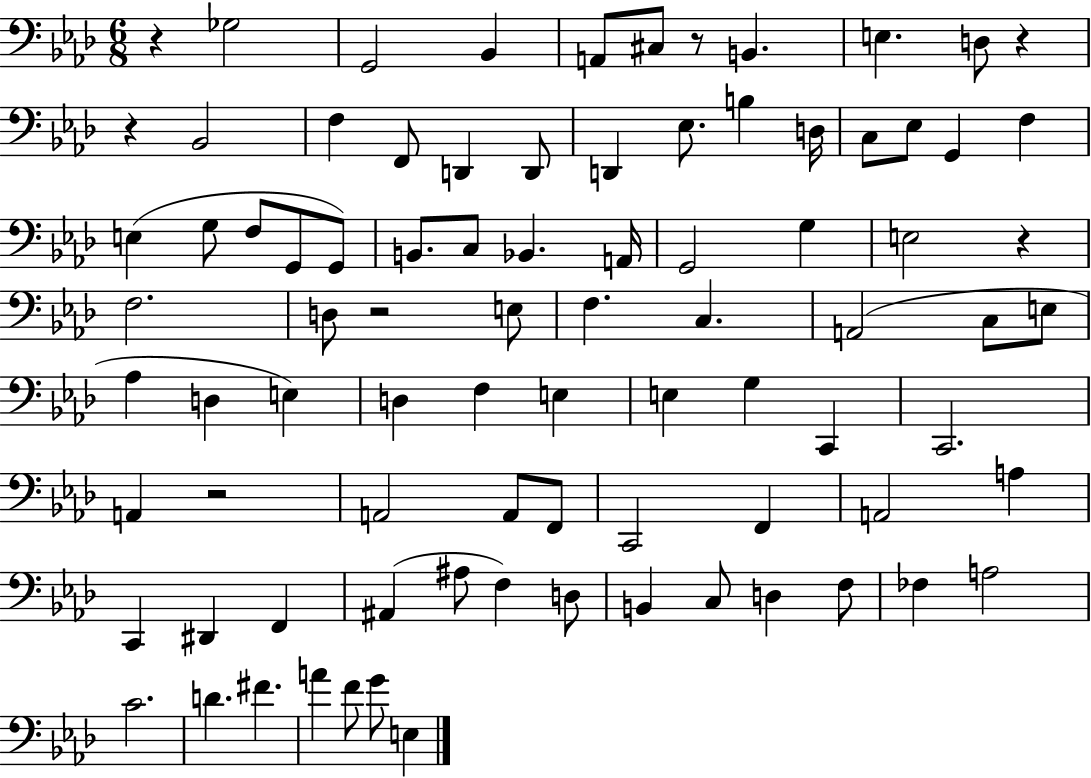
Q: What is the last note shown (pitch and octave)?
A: E3